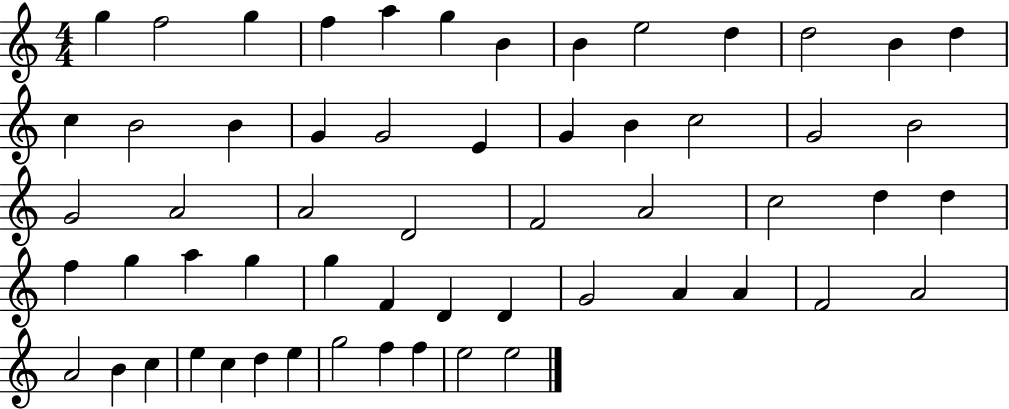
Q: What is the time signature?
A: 4/4